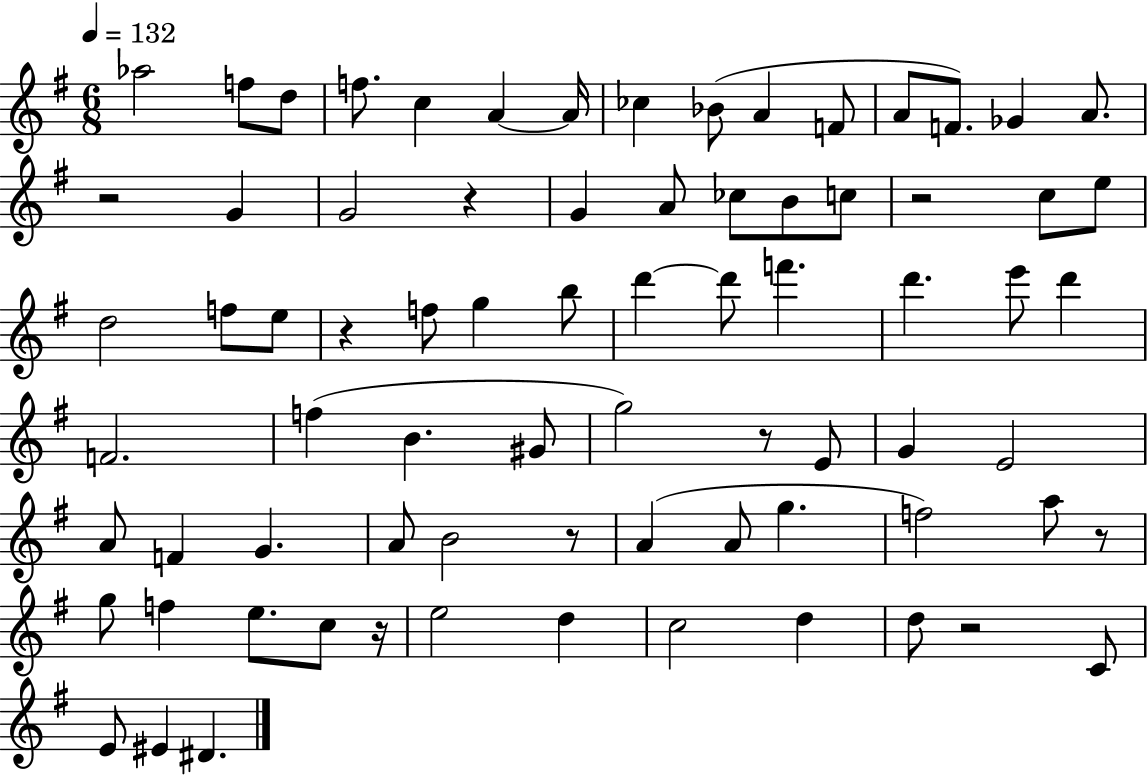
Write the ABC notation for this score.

X:1
T:
M:6/8
L:1/8
Q:1/4=132
K:G
_a4 =f d | =f3/2 c2 A2- A/2 | _c2 (_B A2 =F | A =F3/2) _G2 A3/2 |
z4 G2 | G4 z2 | G2 A _c B =c | z4 c e |
d4 =f e | z2 =f g2 b | d'2- d' =f'3 | d'3 e' d'2 |
=F6 | (=f2 B3 ^G | g4) z E | G2 E4 |
A =F2 G3 | A B4 z | (A2 A g3 | =f4) a z |
g =f2 e3/2 c z/2 | e4 d2 | c4 d2 | d z4 C |
E ^E2 ^D3 |]